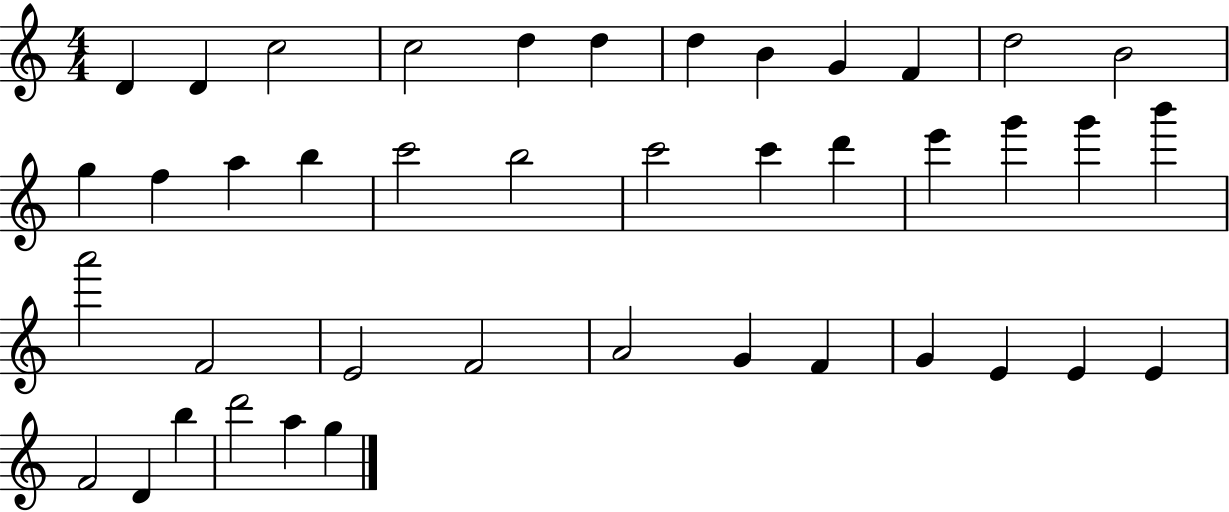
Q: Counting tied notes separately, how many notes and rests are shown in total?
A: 42